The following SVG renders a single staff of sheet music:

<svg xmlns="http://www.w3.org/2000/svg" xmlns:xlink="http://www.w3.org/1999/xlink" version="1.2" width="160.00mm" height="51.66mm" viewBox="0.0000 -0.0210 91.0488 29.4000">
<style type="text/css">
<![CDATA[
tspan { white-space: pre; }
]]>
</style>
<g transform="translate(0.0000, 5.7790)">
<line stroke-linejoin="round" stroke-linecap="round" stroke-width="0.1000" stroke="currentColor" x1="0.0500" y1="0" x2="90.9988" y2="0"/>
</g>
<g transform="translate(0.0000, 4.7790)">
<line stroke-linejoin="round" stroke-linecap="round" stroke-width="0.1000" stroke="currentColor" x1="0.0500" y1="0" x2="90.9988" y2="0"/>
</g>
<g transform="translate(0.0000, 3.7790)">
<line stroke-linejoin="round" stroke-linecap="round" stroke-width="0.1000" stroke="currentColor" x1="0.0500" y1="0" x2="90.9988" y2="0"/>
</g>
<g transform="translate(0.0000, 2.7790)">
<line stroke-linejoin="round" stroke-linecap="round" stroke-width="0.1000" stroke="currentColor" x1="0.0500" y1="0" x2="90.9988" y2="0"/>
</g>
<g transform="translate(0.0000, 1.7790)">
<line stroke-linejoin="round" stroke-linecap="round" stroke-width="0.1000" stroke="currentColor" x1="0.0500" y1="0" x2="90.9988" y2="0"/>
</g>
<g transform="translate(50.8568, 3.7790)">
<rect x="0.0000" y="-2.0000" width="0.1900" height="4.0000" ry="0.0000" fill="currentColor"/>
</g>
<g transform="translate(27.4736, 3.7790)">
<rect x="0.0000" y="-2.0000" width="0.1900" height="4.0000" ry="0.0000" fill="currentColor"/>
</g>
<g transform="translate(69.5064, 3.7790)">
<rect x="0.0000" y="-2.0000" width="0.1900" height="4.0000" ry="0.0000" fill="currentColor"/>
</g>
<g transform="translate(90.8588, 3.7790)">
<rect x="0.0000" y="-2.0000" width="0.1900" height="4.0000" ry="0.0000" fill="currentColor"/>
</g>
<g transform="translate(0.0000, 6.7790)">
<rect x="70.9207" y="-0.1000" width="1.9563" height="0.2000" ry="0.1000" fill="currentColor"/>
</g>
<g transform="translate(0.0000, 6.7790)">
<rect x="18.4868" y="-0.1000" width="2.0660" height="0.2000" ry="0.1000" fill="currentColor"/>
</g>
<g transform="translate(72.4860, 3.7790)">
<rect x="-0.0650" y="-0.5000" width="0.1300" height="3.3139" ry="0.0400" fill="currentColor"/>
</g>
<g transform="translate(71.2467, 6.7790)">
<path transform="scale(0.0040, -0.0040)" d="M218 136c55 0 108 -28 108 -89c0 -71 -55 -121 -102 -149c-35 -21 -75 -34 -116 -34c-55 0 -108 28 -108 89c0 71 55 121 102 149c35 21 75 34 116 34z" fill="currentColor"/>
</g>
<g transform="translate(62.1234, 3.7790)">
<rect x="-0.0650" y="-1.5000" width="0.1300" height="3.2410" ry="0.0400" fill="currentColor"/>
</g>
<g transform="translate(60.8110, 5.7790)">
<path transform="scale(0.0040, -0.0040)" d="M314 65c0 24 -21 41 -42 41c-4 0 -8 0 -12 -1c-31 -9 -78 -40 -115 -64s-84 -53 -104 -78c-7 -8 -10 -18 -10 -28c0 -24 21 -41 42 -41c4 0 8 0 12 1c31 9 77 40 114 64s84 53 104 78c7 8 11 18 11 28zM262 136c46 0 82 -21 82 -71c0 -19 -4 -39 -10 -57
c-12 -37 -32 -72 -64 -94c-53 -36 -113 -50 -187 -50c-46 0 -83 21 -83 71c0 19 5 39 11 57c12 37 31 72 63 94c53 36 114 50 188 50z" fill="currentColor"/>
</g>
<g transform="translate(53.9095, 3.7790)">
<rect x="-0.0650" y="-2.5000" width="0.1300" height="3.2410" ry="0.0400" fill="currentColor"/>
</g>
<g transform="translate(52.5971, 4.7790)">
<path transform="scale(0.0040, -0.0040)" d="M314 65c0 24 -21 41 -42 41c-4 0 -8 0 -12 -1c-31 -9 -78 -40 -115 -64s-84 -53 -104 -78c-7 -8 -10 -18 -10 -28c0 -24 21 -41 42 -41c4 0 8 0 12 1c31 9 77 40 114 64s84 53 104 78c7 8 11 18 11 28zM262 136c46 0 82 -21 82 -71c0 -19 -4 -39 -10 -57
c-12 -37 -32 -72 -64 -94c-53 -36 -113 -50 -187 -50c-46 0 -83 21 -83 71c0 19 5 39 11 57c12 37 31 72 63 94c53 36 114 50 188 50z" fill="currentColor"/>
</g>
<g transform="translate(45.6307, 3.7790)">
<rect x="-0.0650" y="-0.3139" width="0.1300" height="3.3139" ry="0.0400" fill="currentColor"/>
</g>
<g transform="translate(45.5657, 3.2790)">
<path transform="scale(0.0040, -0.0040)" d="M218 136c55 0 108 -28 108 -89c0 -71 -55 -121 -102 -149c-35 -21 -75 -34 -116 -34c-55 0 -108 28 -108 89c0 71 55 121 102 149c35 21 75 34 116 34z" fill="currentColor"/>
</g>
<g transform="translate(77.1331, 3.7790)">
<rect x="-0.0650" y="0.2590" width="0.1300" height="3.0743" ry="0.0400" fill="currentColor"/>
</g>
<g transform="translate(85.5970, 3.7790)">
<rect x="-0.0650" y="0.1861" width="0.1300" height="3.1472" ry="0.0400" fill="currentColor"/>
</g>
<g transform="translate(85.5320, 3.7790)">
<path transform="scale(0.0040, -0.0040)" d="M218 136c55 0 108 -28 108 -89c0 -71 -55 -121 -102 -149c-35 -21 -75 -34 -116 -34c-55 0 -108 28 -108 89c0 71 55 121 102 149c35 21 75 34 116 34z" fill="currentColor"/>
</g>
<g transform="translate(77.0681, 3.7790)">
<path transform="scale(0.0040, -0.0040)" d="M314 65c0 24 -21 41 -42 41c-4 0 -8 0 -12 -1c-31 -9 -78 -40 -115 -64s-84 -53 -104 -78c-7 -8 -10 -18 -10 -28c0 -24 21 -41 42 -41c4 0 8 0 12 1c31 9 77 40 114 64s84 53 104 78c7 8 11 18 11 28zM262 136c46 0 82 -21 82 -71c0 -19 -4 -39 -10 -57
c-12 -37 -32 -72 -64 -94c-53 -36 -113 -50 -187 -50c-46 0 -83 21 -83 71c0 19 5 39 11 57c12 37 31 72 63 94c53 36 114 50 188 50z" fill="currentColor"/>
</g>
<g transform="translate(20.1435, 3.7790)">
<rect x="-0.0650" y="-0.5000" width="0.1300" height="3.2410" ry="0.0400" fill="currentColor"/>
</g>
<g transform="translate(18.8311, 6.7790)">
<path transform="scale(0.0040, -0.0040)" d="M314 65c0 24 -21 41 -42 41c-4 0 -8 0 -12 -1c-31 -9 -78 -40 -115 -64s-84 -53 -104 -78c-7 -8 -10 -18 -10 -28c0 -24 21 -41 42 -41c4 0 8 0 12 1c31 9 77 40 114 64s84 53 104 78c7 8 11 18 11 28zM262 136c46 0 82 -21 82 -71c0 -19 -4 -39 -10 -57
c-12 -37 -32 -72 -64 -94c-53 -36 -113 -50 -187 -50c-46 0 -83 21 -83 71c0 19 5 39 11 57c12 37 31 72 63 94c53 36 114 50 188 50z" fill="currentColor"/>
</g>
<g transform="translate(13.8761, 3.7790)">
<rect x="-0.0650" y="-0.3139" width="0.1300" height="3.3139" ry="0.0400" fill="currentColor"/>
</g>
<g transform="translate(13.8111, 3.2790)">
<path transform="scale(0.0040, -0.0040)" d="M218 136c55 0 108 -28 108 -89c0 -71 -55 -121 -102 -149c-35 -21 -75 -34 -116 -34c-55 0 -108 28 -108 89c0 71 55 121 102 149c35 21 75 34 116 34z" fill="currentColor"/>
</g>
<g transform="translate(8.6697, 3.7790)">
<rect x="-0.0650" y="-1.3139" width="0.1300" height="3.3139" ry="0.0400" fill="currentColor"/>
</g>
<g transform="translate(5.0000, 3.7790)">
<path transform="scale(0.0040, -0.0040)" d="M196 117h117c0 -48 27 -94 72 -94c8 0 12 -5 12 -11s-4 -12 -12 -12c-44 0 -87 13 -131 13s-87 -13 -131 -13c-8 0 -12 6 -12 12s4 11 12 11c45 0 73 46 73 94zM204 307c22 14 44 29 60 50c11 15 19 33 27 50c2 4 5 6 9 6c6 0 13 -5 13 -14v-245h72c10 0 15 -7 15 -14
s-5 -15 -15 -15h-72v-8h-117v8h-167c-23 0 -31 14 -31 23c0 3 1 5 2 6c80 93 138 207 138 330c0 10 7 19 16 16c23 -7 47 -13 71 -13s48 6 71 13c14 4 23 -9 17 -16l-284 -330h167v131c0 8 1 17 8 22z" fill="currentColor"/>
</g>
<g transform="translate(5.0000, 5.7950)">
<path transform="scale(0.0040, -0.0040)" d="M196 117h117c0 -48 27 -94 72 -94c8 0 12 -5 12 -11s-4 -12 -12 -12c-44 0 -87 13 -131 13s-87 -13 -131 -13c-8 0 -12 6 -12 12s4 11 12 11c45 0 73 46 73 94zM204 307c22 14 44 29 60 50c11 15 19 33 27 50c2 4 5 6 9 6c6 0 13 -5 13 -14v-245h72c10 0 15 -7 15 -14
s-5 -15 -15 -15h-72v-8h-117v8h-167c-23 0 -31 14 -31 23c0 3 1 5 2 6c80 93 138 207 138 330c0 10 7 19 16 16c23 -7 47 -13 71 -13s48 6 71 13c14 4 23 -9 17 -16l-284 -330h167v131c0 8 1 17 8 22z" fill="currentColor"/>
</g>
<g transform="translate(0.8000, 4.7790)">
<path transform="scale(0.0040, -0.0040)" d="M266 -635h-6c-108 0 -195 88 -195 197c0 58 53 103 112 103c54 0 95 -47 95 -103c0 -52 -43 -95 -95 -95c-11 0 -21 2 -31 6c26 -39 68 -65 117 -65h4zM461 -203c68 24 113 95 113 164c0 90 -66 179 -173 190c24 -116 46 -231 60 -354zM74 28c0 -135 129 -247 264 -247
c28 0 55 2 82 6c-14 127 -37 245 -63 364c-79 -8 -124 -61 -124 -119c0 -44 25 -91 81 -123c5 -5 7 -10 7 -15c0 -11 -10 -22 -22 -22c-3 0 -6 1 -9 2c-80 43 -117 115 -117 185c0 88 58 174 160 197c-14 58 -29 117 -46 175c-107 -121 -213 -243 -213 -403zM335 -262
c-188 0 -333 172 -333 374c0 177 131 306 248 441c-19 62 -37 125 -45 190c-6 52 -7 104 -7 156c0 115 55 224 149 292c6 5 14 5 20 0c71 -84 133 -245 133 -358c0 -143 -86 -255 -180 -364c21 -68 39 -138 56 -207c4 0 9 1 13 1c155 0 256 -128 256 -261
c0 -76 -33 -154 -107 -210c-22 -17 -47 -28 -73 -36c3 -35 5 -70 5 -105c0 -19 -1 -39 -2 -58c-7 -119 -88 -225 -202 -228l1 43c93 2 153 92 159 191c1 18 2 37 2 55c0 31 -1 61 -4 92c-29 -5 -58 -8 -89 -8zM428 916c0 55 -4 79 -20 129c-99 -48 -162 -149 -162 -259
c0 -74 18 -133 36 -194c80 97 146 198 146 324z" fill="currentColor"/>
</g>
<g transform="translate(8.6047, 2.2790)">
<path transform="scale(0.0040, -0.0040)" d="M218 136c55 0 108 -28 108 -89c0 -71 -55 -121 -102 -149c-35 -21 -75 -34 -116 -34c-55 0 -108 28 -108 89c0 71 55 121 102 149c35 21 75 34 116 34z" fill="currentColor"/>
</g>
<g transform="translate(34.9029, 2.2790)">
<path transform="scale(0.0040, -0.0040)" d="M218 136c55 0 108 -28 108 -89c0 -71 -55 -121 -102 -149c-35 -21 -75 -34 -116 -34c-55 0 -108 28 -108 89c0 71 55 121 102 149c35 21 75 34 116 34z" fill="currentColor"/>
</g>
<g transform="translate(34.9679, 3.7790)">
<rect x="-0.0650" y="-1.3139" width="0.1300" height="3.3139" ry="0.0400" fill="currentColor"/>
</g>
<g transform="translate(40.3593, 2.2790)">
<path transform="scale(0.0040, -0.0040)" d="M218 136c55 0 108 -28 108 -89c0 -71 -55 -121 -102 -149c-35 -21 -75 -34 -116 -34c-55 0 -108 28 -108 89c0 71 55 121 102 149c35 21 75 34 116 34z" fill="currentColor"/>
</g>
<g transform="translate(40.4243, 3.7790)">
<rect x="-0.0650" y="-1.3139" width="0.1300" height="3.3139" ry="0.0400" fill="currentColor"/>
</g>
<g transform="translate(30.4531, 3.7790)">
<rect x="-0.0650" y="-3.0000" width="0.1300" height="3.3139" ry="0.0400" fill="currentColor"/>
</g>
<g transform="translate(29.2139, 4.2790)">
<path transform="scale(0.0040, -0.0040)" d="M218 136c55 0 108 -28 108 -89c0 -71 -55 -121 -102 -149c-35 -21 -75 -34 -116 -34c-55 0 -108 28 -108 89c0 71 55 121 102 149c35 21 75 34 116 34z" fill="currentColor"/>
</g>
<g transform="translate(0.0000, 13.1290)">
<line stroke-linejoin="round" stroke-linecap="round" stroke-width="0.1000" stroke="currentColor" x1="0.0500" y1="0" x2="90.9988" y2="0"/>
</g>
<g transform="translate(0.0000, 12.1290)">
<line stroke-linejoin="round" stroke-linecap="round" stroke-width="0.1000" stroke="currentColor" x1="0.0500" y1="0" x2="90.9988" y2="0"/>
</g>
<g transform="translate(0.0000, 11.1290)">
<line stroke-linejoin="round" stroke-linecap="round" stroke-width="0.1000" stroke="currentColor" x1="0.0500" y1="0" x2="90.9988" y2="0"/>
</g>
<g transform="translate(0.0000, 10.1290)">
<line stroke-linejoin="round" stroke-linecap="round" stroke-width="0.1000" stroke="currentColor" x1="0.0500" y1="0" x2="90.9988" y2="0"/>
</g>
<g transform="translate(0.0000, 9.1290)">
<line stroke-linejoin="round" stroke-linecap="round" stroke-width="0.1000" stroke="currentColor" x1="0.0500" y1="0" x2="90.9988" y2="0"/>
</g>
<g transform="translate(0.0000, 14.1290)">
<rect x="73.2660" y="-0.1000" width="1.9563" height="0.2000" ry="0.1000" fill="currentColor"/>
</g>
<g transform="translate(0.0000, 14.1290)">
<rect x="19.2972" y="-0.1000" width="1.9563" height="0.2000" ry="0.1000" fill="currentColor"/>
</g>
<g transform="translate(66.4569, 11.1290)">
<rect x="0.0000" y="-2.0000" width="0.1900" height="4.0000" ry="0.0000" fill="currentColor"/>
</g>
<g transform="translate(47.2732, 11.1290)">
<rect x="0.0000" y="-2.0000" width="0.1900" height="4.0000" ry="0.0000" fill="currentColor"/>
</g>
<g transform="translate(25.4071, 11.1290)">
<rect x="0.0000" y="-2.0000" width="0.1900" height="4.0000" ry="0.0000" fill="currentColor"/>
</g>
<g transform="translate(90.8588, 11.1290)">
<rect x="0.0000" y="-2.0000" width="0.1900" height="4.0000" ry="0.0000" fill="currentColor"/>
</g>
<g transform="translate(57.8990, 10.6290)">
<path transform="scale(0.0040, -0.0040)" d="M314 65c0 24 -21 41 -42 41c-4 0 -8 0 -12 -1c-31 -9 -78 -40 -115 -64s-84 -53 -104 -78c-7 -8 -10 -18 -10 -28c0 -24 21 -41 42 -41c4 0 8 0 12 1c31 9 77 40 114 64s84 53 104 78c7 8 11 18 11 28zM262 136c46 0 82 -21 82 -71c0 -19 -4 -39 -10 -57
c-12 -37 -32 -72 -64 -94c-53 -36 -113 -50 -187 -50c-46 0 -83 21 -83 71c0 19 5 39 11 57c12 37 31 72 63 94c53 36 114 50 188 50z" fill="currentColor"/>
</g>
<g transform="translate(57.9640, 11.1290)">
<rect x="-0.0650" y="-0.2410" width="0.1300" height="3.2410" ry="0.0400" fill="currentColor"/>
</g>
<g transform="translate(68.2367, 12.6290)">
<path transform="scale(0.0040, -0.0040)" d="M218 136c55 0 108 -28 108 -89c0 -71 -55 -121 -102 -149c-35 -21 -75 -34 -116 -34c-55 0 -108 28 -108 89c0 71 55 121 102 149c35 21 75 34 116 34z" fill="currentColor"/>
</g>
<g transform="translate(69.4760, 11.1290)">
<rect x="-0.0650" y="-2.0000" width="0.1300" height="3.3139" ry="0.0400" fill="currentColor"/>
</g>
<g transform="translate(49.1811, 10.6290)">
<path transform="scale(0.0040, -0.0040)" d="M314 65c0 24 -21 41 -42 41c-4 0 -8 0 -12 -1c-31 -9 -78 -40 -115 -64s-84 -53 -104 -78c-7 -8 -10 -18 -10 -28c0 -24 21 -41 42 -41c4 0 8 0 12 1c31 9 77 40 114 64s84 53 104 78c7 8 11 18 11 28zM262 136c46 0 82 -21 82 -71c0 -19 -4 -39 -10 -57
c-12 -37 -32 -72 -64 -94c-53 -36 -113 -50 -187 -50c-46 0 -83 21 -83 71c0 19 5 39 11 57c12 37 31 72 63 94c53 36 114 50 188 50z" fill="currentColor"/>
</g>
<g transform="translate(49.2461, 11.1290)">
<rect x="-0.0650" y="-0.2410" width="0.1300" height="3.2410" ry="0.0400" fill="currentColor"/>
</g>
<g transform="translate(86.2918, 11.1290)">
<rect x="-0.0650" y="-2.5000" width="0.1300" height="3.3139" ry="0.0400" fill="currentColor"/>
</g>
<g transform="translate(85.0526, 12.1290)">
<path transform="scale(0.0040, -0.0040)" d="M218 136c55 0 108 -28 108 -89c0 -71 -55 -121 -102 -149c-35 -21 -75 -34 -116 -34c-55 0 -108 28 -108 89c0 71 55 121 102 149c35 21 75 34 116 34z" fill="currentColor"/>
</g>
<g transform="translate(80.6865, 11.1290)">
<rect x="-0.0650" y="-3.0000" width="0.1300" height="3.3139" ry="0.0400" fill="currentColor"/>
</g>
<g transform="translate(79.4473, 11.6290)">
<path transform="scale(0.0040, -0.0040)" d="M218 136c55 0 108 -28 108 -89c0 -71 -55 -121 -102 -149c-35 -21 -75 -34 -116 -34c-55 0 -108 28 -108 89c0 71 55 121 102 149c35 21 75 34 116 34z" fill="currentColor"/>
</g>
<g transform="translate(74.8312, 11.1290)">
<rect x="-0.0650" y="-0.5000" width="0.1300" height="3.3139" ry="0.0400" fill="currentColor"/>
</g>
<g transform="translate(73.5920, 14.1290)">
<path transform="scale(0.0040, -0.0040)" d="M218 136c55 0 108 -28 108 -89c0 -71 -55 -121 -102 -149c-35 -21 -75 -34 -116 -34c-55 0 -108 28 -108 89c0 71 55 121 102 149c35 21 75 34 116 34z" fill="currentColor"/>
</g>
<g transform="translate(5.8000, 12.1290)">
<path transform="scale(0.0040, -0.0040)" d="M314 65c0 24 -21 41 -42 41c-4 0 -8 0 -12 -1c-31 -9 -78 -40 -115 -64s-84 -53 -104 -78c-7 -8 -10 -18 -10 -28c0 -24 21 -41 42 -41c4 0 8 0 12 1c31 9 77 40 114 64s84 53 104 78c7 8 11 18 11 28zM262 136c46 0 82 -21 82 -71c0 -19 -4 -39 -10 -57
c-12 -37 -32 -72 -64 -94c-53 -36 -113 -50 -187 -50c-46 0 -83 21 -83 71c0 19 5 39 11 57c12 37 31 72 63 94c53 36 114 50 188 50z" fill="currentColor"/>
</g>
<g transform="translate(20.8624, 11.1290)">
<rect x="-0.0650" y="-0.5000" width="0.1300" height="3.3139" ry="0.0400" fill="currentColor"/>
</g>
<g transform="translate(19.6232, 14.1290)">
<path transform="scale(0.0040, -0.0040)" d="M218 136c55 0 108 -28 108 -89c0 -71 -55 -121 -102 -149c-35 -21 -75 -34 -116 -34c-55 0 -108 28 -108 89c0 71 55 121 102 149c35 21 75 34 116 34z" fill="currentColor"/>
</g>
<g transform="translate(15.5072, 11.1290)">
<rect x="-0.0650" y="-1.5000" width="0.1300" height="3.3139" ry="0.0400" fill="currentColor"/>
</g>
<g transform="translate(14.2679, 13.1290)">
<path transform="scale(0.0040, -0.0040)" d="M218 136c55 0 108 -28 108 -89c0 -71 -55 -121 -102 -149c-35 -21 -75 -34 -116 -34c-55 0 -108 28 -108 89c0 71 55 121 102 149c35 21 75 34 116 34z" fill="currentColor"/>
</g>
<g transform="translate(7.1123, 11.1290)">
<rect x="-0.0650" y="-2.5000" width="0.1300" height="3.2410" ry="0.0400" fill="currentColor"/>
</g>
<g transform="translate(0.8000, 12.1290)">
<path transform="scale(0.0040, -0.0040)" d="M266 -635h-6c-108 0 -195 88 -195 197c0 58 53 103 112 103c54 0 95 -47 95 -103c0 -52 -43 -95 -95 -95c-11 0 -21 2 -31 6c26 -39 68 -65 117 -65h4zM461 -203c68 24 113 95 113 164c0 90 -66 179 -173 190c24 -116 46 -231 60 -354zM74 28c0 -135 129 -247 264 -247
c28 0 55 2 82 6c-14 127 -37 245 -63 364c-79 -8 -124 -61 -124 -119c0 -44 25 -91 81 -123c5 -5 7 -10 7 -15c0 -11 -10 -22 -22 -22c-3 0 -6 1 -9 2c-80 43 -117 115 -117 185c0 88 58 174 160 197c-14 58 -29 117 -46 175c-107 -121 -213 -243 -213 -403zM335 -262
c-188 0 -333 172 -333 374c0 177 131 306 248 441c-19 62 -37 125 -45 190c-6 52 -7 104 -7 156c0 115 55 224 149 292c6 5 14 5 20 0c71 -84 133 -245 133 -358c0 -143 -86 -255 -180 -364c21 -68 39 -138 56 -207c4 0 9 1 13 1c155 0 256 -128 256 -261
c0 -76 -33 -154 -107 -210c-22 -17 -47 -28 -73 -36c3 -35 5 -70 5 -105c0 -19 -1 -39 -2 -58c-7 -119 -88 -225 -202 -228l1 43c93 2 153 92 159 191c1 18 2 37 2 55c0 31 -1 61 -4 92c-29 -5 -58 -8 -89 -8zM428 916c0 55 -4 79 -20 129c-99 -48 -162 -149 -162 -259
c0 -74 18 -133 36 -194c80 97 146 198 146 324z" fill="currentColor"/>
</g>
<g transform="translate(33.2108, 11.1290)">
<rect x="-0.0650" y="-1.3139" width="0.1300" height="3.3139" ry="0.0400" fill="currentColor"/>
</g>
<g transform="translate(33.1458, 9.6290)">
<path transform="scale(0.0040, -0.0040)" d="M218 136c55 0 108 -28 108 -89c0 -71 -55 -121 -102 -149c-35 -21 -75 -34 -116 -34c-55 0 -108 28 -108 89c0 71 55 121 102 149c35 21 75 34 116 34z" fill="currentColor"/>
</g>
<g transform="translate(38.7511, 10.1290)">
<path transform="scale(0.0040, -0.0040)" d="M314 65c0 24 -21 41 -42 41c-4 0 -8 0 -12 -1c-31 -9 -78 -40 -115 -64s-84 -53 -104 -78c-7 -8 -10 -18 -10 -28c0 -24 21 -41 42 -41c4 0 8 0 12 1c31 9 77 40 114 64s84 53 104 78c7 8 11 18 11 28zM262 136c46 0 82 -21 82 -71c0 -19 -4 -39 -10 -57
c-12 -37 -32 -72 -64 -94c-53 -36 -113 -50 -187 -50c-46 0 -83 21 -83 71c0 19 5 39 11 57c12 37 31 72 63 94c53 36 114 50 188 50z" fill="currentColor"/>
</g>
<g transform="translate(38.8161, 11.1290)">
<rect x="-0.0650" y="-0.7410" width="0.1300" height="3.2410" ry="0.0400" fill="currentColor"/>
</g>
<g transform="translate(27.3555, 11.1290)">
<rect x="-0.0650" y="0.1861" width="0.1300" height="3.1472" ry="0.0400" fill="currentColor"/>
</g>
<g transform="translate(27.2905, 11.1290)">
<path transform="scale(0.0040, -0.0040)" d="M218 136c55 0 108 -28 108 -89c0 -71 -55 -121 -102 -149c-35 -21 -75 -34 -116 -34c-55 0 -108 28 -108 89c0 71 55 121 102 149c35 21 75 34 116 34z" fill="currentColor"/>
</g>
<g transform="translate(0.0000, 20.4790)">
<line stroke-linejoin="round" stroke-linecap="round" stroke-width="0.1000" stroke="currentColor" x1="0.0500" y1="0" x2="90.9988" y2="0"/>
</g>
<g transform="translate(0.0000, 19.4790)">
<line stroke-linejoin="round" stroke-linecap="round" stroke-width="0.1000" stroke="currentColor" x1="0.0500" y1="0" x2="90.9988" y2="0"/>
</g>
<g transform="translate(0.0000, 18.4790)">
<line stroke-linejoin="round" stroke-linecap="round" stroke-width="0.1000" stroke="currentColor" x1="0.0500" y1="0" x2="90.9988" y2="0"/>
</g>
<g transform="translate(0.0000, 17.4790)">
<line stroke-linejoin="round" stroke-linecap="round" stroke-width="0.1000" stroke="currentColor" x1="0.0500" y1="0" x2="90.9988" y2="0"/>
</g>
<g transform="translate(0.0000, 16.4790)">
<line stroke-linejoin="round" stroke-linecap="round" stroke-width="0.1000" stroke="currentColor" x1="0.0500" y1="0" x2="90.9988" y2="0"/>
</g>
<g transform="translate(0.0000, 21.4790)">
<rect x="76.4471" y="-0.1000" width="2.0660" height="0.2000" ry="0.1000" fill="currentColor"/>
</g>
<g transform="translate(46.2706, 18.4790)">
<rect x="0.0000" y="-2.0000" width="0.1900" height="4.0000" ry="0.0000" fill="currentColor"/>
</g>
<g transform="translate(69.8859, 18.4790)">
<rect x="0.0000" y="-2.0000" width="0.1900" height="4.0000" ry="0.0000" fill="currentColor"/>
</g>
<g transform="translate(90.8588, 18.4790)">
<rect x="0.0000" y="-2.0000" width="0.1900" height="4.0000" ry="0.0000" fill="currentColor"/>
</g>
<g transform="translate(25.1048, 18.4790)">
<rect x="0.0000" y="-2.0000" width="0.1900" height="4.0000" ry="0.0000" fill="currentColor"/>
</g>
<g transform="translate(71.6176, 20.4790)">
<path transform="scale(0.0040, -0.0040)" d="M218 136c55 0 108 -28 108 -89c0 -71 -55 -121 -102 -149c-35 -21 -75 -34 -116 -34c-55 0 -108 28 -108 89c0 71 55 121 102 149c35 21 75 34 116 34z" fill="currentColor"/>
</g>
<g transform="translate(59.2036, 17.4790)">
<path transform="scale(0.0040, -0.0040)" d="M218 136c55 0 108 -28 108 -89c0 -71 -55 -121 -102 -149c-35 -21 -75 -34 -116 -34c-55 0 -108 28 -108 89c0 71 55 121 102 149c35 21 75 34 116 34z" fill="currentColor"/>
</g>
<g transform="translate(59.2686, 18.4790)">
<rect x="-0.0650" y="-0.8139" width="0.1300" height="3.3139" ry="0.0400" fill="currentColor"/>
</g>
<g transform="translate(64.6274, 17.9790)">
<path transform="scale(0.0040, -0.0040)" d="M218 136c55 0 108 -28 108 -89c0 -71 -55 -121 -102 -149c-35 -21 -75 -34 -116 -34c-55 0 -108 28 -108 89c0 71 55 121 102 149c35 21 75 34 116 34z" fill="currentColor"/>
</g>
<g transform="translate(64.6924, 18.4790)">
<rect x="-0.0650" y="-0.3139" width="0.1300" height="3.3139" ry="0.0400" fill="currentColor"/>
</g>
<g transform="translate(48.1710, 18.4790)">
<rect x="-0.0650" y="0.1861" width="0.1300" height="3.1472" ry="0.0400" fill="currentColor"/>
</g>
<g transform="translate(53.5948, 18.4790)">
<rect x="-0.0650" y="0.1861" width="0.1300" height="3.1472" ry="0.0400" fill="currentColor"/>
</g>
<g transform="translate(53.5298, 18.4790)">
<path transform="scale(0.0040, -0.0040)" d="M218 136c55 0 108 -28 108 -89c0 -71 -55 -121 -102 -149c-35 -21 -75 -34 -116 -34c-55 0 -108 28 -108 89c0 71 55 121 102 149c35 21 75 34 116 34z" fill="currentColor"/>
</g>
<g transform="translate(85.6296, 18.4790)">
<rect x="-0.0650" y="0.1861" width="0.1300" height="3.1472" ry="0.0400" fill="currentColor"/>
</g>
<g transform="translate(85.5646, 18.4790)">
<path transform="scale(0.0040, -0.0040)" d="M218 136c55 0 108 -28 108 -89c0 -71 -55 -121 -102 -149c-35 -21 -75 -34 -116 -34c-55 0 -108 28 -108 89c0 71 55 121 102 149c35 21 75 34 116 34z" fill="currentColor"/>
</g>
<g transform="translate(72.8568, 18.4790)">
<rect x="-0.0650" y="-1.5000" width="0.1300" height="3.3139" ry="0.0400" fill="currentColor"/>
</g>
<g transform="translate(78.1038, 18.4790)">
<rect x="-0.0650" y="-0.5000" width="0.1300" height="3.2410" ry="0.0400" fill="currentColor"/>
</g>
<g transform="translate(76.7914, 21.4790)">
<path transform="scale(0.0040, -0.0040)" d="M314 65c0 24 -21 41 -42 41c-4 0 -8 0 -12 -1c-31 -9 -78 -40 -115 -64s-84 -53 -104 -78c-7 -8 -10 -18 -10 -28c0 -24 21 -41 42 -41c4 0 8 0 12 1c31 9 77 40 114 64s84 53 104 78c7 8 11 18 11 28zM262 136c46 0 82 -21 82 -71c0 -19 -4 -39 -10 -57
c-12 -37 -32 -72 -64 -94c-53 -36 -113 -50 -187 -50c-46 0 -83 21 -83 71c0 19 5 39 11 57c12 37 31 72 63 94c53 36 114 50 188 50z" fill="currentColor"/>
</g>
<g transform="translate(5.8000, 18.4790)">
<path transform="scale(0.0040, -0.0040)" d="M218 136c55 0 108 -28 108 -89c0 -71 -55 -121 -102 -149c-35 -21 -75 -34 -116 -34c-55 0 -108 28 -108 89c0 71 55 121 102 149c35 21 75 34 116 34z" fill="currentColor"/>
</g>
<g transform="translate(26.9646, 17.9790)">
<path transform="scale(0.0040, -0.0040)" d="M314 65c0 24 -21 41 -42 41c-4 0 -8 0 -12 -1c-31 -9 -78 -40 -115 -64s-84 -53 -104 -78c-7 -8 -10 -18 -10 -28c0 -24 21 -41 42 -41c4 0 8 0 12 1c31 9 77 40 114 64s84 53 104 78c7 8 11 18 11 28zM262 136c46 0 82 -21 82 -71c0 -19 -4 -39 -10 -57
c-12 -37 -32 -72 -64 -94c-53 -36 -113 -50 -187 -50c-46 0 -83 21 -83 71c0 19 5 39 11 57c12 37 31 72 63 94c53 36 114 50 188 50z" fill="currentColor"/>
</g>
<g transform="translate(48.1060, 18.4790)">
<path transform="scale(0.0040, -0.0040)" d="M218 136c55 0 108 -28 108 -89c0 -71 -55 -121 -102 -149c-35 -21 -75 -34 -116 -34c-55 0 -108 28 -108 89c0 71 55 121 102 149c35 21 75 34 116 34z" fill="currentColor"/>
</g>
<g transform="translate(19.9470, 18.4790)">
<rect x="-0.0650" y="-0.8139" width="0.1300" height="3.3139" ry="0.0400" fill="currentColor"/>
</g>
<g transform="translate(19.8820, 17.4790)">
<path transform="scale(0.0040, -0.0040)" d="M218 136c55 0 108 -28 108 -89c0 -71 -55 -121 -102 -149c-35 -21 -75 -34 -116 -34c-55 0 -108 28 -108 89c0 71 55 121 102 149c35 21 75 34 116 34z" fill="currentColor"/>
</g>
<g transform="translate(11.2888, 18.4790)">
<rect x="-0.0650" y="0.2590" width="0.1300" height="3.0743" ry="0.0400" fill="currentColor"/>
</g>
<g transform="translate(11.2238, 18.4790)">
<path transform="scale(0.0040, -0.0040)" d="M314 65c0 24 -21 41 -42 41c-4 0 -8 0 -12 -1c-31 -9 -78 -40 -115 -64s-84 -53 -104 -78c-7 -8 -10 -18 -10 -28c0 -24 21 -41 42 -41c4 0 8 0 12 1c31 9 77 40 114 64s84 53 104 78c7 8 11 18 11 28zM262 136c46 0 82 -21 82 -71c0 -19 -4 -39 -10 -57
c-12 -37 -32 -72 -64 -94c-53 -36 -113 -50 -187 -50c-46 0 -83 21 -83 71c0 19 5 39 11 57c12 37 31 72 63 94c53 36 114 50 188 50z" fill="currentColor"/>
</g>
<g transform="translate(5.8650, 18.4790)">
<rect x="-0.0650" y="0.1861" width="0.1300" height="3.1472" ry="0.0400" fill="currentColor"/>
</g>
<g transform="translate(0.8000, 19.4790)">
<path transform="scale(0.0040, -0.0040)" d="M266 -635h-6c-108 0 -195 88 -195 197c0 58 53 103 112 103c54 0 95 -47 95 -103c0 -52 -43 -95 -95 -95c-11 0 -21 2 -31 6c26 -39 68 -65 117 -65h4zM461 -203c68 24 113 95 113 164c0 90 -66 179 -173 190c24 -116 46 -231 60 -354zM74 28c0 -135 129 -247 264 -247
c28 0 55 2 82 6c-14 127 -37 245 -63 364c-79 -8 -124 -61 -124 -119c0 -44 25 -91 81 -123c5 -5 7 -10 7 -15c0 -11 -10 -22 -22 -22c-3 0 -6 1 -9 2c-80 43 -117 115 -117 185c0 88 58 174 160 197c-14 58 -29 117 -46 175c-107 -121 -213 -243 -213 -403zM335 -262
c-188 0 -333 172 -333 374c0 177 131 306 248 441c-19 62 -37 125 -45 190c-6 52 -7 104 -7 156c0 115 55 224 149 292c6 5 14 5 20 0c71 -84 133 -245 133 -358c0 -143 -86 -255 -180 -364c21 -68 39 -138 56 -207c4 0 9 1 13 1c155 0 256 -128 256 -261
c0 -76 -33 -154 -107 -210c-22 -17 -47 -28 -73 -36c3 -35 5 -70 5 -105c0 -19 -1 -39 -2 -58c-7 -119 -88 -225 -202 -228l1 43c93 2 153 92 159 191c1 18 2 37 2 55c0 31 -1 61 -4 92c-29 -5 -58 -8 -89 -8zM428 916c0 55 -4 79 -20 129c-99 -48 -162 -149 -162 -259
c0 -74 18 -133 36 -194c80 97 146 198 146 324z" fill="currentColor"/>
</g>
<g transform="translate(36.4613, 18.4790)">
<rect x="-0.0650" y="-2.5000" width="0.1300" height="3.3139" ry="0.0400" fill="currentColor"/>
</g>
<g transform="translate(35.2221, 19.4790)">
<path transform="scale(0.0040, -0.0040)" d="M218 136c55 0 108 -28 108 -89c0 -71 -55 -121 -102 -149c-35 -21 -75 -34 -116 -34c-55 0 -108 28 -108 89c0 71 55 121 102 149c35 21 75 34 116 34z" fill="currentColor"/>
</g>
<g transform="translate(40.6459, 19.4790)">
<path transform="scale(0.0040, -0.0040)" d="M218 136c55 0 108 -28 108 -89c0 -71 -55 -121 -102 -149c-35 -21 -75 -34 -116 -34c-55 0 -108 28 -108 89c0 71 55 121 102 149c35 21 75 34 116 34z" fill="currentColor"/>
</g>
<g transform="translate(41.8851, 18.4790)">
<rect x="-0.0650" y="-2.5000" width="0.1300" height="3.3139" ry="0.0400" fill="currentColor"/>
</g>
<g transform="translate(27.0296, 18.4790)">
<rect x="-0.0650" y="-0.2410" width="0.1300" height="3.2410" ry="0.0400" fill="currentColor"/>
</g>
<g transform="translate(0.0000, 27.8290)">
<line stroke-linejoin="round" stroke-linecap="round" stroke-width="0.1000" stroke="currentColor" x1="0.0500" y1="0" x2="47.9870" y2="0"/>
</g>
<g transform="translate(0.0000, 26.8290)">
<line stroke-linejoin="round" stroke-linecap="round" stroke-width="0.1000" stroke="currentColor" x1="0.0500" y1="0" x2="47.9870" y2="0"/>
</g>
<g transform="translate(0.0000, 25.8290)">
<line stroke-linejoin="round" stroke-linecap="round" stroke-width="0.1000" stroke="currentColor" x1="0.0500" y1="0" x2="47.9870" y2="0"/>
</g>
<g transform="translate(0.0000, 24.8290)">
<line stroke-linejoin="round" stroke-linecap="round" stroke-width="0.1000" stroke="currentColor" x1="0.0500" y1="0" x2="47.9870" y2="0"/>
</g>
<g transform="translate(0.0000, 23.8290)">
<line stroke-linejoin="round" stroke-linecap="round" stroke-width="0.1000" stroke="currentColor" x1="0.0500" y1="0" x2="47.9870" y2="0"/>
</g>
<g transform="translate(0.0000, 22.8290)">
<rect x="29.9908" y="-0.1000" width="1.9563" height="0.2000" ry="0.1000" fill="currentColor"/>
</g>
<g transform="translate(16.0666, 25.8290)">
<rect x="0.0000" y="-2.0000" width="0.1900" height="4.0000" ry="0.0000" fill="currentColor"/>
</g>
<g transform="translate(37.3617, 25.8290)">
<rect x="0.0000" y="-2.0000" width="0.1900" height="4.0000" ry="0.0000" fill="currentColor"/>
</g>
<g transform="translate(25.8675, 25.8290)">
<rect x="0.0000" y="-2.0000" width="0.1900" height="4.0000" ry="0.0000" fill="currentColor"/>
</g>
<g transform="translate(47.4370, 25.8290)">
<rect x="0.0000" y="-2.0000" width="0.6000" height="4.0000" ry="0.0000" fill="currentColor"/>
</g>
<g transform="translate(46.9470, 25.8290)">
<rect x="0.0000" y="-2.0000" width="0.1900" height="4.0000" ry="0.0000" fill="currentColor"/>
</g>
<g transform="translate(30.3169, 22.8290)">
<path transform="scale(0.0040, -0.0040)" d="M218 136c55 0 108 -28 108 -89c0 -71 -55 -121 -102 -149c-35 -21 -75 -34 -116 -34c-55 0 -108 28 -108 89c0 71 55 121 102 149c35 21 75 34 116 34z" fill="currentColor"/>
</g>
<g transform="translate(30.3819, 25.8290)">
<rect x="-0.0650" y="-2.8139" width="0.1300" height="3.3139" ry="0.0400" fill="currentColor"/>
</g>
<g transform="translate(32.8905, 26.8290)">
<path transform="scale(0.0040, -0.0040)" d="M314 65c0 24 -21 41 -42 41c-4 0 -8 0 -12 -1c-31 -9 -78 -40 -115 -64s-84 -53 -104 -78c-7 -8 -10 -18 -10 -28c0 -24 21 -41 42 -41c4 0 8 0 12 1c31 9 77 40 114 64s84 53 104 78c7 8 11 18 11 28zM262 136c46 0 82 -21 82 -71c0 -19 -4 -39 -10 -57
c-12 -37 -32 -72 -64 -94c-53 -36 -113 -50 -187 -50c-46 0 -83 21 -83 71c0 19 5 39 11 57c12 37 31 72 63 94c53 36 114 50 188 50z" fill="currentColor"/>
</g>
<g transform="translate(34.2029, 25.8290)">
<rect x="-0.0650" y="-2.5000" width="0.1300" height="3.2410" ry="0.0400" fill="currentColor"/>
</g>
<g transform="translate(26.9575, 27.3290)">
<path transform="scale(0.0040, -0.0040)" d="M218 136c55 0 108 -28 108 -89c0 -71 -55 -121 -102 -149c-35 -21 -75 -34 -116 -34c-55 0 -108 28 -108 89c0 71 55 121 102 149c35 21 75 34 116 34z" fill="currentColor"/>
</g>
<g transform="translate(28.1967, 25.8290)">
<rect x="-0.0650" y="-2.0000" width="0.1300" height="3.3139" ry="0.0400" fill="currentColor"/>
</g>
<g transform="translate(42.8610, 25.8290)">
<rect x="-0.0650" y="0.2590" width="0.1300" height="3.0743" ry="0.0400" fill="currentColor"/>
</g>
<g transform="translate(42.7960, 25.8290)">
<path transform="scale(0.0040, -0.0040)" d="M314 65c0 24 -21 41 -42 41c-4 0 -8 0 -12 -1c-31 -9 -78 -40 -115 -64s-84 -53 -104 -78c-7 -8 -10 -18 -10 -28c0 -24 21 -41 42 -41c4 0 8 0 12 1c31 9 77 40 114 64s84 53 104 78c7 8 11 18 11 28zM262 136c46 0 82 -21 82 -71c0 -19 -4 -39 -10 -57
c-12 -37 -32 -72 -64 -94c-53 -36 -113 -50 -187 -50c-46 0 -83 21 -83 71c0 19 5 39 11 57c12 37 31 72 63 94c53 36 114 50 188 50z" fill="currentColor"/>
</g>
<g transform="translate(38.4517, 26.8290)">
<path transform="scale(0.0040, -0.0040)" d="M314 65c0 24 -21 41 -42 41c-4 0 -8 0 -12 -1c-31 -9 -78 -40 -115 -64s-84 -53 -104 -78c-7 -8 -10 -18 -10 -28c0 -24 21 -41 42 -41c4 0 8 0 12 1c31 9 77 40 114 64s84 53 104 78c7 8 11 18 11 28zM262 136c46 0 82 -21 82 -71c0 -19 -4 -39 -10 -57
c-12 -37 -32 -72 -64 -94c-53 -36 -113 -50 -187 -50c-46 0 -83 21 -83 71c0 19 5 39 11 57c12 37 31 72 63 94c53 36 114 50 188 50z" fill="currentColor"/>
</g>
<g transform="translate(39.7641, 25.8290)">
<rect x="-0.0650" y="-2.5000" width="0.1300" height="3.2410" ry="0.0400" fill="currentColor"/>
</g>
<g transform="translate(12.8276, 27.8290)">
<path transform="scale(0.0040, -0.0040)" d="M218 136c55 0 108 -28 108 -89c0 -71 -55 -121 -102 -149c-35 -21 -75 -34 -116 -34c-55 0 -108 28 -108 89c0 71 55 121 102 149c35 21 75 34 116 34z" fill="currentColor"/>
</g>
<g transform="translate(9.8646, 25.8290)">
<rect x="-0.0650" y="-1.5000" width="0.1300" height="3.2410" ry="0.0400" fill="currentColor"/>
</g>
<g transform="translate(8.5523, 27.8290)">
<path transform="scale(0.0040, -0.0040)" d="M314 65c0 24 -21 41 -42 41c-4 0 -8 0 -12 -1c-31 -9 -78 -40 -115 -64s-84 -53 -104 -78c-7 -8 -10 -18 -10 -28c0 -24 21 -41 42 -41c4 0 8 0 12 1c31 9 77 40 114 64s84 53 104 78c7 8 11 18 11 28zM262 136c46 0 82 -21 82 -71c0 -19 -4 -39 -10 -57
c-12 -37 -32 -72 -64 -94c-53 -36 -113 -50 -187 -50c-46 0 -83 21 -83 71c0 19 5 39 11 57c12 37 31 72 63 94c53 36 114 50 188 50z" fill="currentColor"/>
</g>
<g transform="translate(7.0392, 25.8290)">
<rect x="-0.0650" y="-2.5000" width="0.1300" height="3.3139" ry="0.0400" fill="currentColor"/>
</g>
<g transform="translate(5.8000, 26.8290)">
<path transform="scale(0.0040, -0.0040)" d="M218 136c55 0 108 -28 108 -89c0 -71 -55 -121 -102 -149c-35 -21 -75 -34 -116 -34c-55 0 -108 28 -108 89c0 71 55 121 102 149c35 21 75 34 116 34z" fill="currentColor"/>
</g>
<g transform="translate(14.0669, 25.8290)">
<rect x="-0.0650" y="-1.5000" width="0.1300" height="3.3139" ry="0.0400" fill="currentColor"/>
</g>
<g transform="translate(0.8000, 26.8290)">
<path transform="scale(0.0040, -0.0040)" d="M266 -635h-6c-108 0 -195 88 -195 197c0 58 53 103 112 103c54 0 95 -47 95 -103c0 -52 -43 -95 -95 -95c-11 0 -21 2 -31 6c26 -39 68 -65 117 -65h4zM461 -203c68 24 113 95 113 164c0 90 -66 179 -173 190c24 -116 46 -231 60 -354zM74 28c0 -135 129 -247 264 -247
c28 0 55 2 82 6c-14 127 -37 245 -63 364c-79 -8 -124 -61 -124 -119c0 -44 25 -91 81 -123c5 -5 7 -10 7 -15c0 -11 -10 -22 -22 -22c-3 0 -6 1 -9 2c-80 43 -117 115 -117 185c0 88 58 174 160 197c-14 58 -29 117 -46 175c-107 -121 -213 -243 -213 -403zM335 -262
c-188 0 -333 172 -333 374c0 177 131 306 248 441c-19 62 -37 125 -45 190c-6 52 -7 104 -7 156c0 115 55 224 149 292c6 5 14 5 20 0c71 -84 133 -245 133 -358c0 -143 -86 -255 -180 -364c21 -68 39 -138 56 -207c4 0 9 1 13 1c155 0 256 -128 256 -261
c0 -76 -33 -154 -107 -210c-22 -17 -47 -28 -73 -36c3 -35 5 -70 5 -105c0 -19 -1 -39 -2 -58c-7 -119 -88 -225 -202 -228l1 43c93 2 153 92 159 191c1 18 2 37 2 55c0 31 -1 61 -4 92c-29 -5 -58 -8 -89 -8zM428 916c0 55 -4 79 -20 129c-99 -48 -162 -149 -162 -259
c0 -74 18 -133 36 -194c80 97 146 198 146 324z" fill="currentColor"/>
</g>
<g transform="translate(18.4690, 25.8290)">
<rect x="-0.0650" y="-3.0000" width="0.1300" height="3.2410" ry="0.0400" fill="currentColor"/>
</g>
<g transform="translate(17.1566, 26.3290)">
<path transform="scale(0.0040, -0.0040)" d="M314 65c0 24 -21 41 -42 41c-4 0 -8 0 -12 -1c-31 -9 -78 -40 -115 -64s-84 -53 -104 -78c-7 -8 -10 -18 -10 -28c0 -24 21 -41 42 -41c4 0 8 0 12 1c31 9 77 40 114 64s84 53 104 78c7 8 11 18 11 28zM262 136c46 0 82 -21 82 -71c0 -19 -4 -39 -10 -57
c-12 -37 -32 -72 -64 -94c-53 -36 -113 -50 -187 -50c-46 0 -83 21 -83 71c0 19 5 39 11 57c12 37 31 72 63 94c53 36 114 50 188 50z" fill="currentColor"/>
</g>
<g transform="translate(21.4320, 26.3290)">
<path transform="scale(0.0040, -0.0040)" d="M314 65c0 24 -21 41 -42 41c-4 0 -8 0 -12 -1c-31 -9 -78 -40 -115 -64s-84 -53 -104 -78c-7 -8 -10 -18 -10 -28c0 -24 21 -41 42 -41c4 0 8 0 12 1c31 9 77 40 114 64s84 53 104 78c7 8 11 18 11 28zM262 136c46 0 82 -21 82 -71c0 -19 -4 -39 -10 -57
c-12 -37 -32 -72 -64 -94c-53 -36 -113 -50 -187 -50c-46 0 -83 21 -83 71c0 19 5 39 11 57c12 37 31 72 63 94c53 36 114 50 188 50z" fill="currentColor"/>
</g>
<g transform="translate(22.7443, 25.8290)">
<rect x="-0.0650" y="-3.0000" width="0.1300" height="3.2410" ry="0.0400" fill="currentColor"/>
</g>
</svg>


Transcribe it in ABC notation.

X:1
T:
M:4/4
L:1/8
K:C
e2 c2 C4 | A2 e2 e2 c2 | G4 E4 | C2 B4 B2 |
G4 E2 C2 | B2 e2 d4 | c4 c4 | F2 C2 A2 G2 |
B2 B4 d2 | c4 G2 G2 | B2 B2 d2 c2 | E2 C4 B2 |
G2 E4 E2 | A4 A4 | F2 a2 G4 | G4 B4 |]